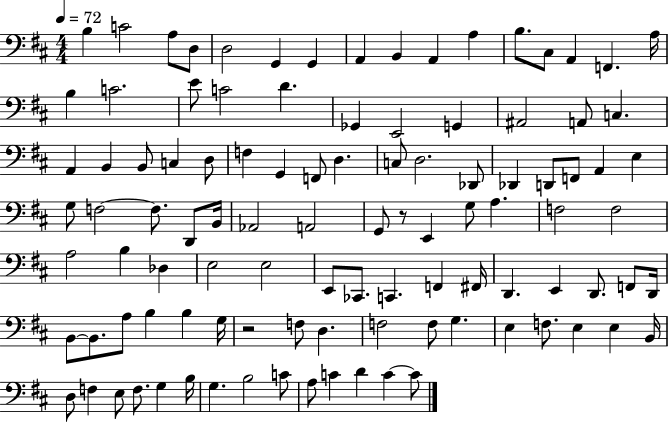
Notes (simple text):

B3/q C4/h A3/e D3/e D3/h G2/q G2/q A2/q B2/q A2/q A3/q B3/e. C#3/e A2/q F2/q. A3/s B3/q C4/h. E4/e C4/h D4/q. Gb2/q E2/h G2/q A#2/h A2/e C3/q. A2/q B2/q B2/e C3/q D3/e F3/q G2/q F2/e D3/q. C3/e D3/h. Db2/e Db2/q D2/e F2/e A2/q E3/q G3/e F3/h F3/e. D2/e B2/s Ab2/h A2/h G2/e R/e E2/q G3/e A3/q. F3/h F3/h A3/h B3/q Db3/q E3/h E3/h E2/e Cb2/e. C2/q. F2/q F#2/s D2/q. E2/q D2/e. F2/e D2/s B2/e B2/e. A3/e B3/q B3/q G3/s R/h F3/e D3/q. F3/h F3/e G3/q. E3/q F3/e. E3/q E3/q B2/s D3/e F3/q E3/e F3/e. G3/q B3/s G3/q. B3/h C4/e A3/e C4/q D4/q C4/q C4/e